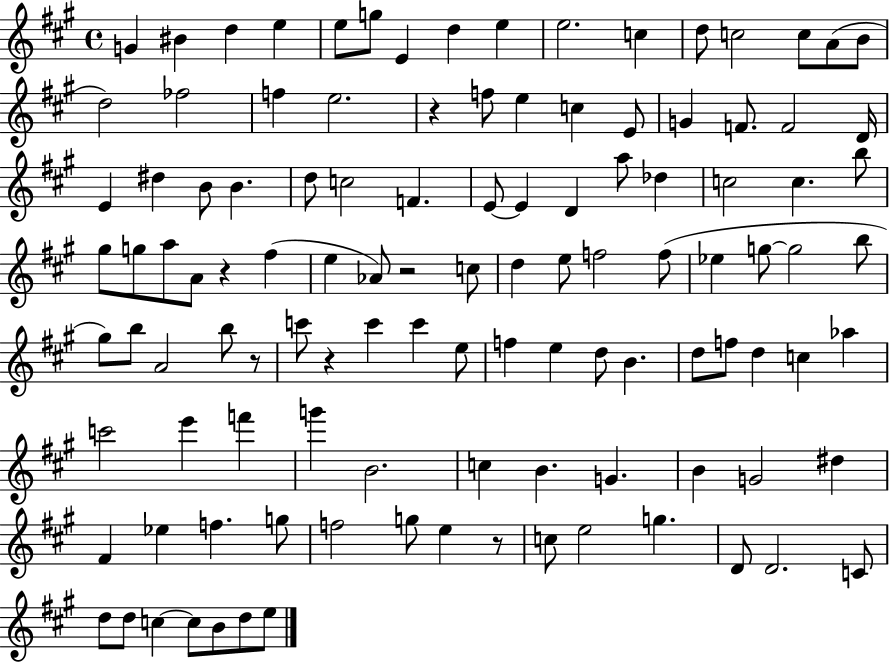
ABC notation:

X:1
T:
M:C
L:1/8
K:A
=G2 ^B2 d2 e2 | e =g E2 d2 e2 | e6 =c2 | d =c4 =c (A B |
d4) _f4 | =f2 e6 | z2 =f e2 =c2 E | =G2 =F3/2 =F4 D/2 |
E2 ^d2 B B3 | d =c4 =F3 | E- E2 D2 a _d2 | =c4 =c3 b |
g =g a A z2 (f2 | e2 _A) z4 =c | d2 e =f4 (=f | _e2 =g- =g4 b |
g) b A4 b z | =c' z2 =c'2 =c'2 e | =f2 e2 d B3 | d =f d2 =c2 _a2 |
=c'4 e'2 =f'2 | =g'2 B6 | =c2 B3 =G3 | B2 =G4 ^d2 |
F2 _e2 =f3 =g | =f4 =g e2 z | =c e4 =g3 | D D6 =C |
d d =c2- =c B d e |]